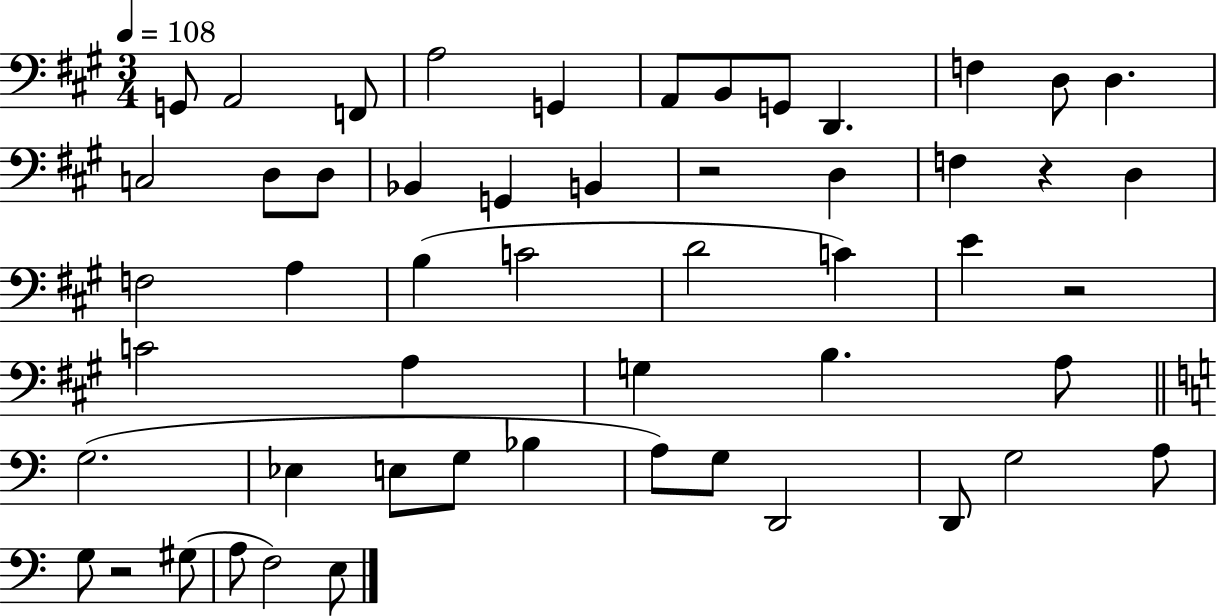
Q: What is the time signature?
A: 3/4